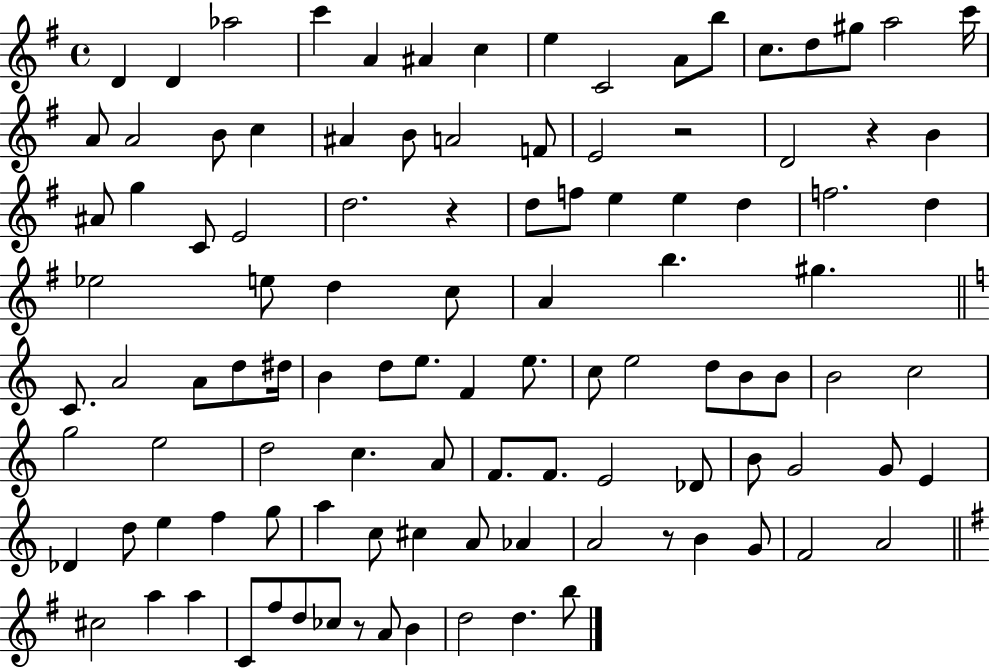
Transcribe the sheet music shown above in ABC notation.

X:1
T:
M:C
L:1/8
K:G
D2 D2 _a4 | c'2 A2 ^A2 c2 | e2 C4 A b | c3/2 d ^g a4 c'/2 |
A A4 B c2 | ^A2 B =A4 =F | E4 z4 | D4 z2 B2 |
^A g2 C E4 | d6 z2 | d =f e2 e2 d2 | =f6 d2 |
_e4 =e d2 c | A2 b3 ^g3 ||
K:C
C3/2 A4 A d ^d/2 | B2 d e3/2 F2 e3/2 | c e4 d B B | B4 c4 |
g4 e4 | d4 c3 A | F3/2 F3/2 E4 _D | B G4 G E2 |
_D2 =d e2 f2 g | a2 c ^c2 A _A2 | A4 z B2 G | F4 A4 ||
K:G
^c4 a2 a2 | C f d _c z A B2 | d4 d3 b |]